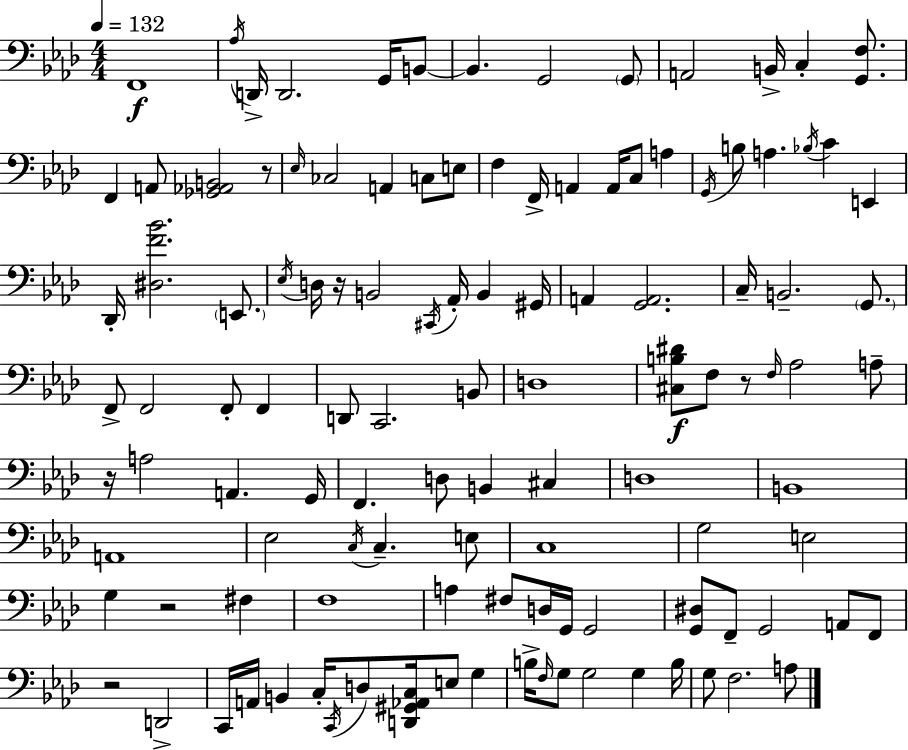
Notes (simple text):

F2/w {Ab3/s} D2/s D2/h. G2/s B2/e B2/q. G2/h G2/e A2/h B2/s C3/q [G2,F3]/e. F2/q A2/e [Gb2,Ab2,B2]/h R/e {Eb3/s} Cb3/h A2/q C3/e E3/e F3/q F2/s A2/q A2/s C3/e A3/q {G2/s} B3/e A3/q. {Bb3/s} C4/q E2/q Db2/s [D#3,F4,Bb4]/h. E2/e. {Eb3/s} D3/s R/s B2/h {C#2/s} Ab2/s B2/q G#2/s A2/q [G2,A2]/h. C3/s B2/h. G2/e. F2/e F2/h F2/e F2/q D2/e C2/h. B2/e D3/w [C#3,B3,D#4]/e F3/e R/e {F3/s} Ab3/h A3/e R/s A3/h A2/q. G2/s F2/q. D3/e B2/q C#3/q D3/w B2/w A2/w Eb3/h {C3/s} C3/q. E3/e C3/w G3/h E3/h G3/q R/h F#3/q F3/w A3/q F#3/e D3/s G2/s G2/h [G2,D#3]/e F2/e G2/h A2/e F2/e R/h D2/h C2/s A2/s B2/q C3/s {C2/s} D3/e [D2,G#2,Ab2,C3]/s E3/e G3/q B3/s {F3/s} G3/e G3/h G3/q B3/s G3/e F3/h. A3/e